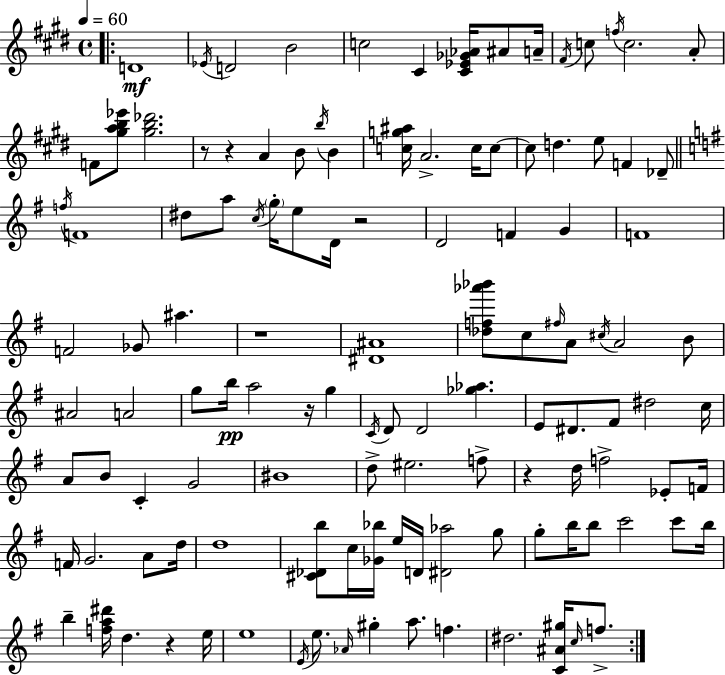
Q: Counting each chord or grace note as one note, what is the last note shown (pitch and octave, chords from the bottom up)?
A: F5